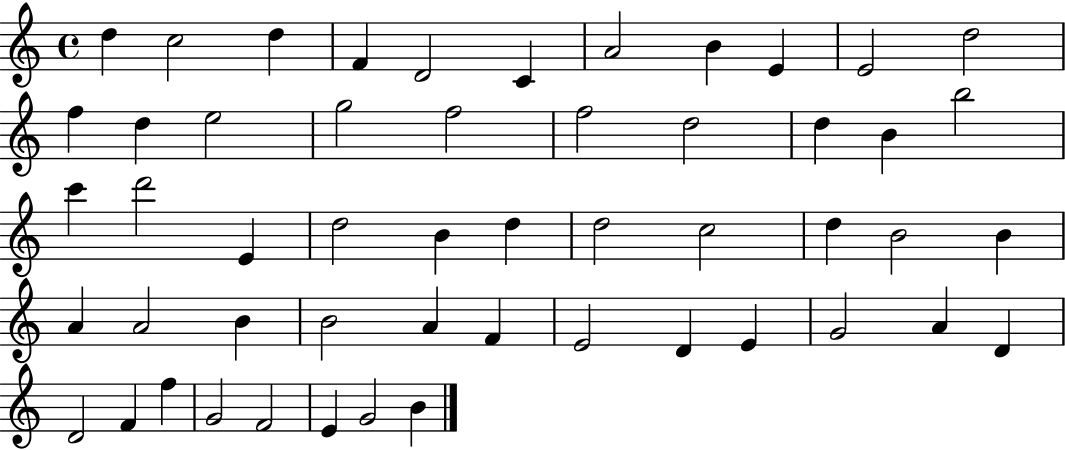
{
  \clef treble
  \time 4/4
  \defaultTimeSignature
  \key c \major
  d''4 c''2 d''4 | f'4 d'2 c'4 | a'2 b'4 e'4 | e'2 d''2 | \break f''4 d''4 e''2 | g''2 f''2 | f''2 d''2 | d''4 b'4 b''2 | \break c'''4 d'''2 e'4 | d''2 b'4 d''4 | d''2 c''2 | d''4 b'2 b'4 | \break a'4 a'2 b'4 | b'2 a'4 f'4 | e'2 d'4 e'4 | g'2 a'4 d'4 | \break d'2 f'4 f''4 | g'2 f'2 | e'4 g'2 b'4 | \bar "|."
}